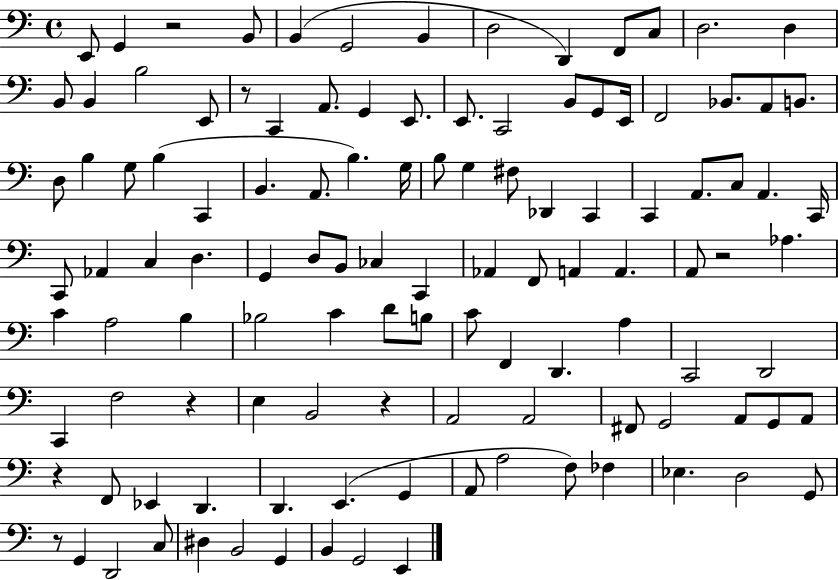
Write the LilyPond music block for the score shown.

{
  \clef bass
  \time 4/4
  \defaultTimeSignature
  \key c \major
  e,8 g,4 r2 b,8 | b,4( g,2 b,4 | d2 d,4) f,8 c8 | d2. d4 | \break b,8 b,4 b2 e,8 | r8 c,4 a,8. g,4 e,8. | e,8. c,2 b,8 g,8 e,16 | f,2 bes,8. a,8 b,8. | \break d8 b4 g8 b4( c,4 | b,4. a,8. b4.) g16 | b8 g4 fis8 des,4 c,4 | c,4 a,8. c8 a,4. c,16 | \break c,8 aes,4 c4 d4. | g,4 d8 b,8 ces4 c,4 | aes,4 f,8 a,4 a,4. | a,8 r2 aes4. | \break c'4 a2 b4 | bes2 c'4 d'8 b8 | c'8 f,4 d,4. a4 | c,2 d,2 | \break c,4 f2 r4 | e4 b,2 r4 | a,2 a,2 | fis,8 g,2 a,8 g,8 a,8 | \break r4 f,8 ees,4 d,4. | d,4. e,4.( g,4 | a,8 a2 f8) fes4 | ees4. d2 g,8 | \break r8 g,4 d,2 c8 | dis4 b,2 g,4 | b,4 g,2 e,4 | \bar "|."
}